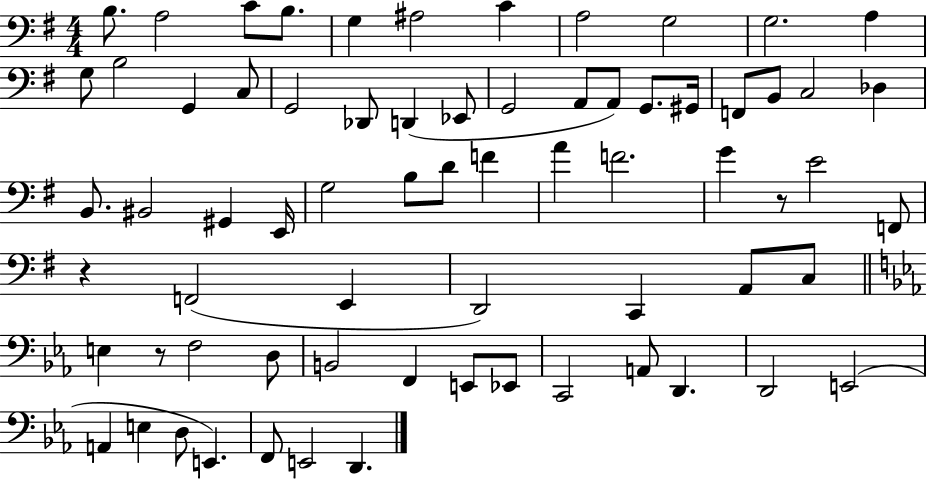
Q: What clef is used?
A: bass